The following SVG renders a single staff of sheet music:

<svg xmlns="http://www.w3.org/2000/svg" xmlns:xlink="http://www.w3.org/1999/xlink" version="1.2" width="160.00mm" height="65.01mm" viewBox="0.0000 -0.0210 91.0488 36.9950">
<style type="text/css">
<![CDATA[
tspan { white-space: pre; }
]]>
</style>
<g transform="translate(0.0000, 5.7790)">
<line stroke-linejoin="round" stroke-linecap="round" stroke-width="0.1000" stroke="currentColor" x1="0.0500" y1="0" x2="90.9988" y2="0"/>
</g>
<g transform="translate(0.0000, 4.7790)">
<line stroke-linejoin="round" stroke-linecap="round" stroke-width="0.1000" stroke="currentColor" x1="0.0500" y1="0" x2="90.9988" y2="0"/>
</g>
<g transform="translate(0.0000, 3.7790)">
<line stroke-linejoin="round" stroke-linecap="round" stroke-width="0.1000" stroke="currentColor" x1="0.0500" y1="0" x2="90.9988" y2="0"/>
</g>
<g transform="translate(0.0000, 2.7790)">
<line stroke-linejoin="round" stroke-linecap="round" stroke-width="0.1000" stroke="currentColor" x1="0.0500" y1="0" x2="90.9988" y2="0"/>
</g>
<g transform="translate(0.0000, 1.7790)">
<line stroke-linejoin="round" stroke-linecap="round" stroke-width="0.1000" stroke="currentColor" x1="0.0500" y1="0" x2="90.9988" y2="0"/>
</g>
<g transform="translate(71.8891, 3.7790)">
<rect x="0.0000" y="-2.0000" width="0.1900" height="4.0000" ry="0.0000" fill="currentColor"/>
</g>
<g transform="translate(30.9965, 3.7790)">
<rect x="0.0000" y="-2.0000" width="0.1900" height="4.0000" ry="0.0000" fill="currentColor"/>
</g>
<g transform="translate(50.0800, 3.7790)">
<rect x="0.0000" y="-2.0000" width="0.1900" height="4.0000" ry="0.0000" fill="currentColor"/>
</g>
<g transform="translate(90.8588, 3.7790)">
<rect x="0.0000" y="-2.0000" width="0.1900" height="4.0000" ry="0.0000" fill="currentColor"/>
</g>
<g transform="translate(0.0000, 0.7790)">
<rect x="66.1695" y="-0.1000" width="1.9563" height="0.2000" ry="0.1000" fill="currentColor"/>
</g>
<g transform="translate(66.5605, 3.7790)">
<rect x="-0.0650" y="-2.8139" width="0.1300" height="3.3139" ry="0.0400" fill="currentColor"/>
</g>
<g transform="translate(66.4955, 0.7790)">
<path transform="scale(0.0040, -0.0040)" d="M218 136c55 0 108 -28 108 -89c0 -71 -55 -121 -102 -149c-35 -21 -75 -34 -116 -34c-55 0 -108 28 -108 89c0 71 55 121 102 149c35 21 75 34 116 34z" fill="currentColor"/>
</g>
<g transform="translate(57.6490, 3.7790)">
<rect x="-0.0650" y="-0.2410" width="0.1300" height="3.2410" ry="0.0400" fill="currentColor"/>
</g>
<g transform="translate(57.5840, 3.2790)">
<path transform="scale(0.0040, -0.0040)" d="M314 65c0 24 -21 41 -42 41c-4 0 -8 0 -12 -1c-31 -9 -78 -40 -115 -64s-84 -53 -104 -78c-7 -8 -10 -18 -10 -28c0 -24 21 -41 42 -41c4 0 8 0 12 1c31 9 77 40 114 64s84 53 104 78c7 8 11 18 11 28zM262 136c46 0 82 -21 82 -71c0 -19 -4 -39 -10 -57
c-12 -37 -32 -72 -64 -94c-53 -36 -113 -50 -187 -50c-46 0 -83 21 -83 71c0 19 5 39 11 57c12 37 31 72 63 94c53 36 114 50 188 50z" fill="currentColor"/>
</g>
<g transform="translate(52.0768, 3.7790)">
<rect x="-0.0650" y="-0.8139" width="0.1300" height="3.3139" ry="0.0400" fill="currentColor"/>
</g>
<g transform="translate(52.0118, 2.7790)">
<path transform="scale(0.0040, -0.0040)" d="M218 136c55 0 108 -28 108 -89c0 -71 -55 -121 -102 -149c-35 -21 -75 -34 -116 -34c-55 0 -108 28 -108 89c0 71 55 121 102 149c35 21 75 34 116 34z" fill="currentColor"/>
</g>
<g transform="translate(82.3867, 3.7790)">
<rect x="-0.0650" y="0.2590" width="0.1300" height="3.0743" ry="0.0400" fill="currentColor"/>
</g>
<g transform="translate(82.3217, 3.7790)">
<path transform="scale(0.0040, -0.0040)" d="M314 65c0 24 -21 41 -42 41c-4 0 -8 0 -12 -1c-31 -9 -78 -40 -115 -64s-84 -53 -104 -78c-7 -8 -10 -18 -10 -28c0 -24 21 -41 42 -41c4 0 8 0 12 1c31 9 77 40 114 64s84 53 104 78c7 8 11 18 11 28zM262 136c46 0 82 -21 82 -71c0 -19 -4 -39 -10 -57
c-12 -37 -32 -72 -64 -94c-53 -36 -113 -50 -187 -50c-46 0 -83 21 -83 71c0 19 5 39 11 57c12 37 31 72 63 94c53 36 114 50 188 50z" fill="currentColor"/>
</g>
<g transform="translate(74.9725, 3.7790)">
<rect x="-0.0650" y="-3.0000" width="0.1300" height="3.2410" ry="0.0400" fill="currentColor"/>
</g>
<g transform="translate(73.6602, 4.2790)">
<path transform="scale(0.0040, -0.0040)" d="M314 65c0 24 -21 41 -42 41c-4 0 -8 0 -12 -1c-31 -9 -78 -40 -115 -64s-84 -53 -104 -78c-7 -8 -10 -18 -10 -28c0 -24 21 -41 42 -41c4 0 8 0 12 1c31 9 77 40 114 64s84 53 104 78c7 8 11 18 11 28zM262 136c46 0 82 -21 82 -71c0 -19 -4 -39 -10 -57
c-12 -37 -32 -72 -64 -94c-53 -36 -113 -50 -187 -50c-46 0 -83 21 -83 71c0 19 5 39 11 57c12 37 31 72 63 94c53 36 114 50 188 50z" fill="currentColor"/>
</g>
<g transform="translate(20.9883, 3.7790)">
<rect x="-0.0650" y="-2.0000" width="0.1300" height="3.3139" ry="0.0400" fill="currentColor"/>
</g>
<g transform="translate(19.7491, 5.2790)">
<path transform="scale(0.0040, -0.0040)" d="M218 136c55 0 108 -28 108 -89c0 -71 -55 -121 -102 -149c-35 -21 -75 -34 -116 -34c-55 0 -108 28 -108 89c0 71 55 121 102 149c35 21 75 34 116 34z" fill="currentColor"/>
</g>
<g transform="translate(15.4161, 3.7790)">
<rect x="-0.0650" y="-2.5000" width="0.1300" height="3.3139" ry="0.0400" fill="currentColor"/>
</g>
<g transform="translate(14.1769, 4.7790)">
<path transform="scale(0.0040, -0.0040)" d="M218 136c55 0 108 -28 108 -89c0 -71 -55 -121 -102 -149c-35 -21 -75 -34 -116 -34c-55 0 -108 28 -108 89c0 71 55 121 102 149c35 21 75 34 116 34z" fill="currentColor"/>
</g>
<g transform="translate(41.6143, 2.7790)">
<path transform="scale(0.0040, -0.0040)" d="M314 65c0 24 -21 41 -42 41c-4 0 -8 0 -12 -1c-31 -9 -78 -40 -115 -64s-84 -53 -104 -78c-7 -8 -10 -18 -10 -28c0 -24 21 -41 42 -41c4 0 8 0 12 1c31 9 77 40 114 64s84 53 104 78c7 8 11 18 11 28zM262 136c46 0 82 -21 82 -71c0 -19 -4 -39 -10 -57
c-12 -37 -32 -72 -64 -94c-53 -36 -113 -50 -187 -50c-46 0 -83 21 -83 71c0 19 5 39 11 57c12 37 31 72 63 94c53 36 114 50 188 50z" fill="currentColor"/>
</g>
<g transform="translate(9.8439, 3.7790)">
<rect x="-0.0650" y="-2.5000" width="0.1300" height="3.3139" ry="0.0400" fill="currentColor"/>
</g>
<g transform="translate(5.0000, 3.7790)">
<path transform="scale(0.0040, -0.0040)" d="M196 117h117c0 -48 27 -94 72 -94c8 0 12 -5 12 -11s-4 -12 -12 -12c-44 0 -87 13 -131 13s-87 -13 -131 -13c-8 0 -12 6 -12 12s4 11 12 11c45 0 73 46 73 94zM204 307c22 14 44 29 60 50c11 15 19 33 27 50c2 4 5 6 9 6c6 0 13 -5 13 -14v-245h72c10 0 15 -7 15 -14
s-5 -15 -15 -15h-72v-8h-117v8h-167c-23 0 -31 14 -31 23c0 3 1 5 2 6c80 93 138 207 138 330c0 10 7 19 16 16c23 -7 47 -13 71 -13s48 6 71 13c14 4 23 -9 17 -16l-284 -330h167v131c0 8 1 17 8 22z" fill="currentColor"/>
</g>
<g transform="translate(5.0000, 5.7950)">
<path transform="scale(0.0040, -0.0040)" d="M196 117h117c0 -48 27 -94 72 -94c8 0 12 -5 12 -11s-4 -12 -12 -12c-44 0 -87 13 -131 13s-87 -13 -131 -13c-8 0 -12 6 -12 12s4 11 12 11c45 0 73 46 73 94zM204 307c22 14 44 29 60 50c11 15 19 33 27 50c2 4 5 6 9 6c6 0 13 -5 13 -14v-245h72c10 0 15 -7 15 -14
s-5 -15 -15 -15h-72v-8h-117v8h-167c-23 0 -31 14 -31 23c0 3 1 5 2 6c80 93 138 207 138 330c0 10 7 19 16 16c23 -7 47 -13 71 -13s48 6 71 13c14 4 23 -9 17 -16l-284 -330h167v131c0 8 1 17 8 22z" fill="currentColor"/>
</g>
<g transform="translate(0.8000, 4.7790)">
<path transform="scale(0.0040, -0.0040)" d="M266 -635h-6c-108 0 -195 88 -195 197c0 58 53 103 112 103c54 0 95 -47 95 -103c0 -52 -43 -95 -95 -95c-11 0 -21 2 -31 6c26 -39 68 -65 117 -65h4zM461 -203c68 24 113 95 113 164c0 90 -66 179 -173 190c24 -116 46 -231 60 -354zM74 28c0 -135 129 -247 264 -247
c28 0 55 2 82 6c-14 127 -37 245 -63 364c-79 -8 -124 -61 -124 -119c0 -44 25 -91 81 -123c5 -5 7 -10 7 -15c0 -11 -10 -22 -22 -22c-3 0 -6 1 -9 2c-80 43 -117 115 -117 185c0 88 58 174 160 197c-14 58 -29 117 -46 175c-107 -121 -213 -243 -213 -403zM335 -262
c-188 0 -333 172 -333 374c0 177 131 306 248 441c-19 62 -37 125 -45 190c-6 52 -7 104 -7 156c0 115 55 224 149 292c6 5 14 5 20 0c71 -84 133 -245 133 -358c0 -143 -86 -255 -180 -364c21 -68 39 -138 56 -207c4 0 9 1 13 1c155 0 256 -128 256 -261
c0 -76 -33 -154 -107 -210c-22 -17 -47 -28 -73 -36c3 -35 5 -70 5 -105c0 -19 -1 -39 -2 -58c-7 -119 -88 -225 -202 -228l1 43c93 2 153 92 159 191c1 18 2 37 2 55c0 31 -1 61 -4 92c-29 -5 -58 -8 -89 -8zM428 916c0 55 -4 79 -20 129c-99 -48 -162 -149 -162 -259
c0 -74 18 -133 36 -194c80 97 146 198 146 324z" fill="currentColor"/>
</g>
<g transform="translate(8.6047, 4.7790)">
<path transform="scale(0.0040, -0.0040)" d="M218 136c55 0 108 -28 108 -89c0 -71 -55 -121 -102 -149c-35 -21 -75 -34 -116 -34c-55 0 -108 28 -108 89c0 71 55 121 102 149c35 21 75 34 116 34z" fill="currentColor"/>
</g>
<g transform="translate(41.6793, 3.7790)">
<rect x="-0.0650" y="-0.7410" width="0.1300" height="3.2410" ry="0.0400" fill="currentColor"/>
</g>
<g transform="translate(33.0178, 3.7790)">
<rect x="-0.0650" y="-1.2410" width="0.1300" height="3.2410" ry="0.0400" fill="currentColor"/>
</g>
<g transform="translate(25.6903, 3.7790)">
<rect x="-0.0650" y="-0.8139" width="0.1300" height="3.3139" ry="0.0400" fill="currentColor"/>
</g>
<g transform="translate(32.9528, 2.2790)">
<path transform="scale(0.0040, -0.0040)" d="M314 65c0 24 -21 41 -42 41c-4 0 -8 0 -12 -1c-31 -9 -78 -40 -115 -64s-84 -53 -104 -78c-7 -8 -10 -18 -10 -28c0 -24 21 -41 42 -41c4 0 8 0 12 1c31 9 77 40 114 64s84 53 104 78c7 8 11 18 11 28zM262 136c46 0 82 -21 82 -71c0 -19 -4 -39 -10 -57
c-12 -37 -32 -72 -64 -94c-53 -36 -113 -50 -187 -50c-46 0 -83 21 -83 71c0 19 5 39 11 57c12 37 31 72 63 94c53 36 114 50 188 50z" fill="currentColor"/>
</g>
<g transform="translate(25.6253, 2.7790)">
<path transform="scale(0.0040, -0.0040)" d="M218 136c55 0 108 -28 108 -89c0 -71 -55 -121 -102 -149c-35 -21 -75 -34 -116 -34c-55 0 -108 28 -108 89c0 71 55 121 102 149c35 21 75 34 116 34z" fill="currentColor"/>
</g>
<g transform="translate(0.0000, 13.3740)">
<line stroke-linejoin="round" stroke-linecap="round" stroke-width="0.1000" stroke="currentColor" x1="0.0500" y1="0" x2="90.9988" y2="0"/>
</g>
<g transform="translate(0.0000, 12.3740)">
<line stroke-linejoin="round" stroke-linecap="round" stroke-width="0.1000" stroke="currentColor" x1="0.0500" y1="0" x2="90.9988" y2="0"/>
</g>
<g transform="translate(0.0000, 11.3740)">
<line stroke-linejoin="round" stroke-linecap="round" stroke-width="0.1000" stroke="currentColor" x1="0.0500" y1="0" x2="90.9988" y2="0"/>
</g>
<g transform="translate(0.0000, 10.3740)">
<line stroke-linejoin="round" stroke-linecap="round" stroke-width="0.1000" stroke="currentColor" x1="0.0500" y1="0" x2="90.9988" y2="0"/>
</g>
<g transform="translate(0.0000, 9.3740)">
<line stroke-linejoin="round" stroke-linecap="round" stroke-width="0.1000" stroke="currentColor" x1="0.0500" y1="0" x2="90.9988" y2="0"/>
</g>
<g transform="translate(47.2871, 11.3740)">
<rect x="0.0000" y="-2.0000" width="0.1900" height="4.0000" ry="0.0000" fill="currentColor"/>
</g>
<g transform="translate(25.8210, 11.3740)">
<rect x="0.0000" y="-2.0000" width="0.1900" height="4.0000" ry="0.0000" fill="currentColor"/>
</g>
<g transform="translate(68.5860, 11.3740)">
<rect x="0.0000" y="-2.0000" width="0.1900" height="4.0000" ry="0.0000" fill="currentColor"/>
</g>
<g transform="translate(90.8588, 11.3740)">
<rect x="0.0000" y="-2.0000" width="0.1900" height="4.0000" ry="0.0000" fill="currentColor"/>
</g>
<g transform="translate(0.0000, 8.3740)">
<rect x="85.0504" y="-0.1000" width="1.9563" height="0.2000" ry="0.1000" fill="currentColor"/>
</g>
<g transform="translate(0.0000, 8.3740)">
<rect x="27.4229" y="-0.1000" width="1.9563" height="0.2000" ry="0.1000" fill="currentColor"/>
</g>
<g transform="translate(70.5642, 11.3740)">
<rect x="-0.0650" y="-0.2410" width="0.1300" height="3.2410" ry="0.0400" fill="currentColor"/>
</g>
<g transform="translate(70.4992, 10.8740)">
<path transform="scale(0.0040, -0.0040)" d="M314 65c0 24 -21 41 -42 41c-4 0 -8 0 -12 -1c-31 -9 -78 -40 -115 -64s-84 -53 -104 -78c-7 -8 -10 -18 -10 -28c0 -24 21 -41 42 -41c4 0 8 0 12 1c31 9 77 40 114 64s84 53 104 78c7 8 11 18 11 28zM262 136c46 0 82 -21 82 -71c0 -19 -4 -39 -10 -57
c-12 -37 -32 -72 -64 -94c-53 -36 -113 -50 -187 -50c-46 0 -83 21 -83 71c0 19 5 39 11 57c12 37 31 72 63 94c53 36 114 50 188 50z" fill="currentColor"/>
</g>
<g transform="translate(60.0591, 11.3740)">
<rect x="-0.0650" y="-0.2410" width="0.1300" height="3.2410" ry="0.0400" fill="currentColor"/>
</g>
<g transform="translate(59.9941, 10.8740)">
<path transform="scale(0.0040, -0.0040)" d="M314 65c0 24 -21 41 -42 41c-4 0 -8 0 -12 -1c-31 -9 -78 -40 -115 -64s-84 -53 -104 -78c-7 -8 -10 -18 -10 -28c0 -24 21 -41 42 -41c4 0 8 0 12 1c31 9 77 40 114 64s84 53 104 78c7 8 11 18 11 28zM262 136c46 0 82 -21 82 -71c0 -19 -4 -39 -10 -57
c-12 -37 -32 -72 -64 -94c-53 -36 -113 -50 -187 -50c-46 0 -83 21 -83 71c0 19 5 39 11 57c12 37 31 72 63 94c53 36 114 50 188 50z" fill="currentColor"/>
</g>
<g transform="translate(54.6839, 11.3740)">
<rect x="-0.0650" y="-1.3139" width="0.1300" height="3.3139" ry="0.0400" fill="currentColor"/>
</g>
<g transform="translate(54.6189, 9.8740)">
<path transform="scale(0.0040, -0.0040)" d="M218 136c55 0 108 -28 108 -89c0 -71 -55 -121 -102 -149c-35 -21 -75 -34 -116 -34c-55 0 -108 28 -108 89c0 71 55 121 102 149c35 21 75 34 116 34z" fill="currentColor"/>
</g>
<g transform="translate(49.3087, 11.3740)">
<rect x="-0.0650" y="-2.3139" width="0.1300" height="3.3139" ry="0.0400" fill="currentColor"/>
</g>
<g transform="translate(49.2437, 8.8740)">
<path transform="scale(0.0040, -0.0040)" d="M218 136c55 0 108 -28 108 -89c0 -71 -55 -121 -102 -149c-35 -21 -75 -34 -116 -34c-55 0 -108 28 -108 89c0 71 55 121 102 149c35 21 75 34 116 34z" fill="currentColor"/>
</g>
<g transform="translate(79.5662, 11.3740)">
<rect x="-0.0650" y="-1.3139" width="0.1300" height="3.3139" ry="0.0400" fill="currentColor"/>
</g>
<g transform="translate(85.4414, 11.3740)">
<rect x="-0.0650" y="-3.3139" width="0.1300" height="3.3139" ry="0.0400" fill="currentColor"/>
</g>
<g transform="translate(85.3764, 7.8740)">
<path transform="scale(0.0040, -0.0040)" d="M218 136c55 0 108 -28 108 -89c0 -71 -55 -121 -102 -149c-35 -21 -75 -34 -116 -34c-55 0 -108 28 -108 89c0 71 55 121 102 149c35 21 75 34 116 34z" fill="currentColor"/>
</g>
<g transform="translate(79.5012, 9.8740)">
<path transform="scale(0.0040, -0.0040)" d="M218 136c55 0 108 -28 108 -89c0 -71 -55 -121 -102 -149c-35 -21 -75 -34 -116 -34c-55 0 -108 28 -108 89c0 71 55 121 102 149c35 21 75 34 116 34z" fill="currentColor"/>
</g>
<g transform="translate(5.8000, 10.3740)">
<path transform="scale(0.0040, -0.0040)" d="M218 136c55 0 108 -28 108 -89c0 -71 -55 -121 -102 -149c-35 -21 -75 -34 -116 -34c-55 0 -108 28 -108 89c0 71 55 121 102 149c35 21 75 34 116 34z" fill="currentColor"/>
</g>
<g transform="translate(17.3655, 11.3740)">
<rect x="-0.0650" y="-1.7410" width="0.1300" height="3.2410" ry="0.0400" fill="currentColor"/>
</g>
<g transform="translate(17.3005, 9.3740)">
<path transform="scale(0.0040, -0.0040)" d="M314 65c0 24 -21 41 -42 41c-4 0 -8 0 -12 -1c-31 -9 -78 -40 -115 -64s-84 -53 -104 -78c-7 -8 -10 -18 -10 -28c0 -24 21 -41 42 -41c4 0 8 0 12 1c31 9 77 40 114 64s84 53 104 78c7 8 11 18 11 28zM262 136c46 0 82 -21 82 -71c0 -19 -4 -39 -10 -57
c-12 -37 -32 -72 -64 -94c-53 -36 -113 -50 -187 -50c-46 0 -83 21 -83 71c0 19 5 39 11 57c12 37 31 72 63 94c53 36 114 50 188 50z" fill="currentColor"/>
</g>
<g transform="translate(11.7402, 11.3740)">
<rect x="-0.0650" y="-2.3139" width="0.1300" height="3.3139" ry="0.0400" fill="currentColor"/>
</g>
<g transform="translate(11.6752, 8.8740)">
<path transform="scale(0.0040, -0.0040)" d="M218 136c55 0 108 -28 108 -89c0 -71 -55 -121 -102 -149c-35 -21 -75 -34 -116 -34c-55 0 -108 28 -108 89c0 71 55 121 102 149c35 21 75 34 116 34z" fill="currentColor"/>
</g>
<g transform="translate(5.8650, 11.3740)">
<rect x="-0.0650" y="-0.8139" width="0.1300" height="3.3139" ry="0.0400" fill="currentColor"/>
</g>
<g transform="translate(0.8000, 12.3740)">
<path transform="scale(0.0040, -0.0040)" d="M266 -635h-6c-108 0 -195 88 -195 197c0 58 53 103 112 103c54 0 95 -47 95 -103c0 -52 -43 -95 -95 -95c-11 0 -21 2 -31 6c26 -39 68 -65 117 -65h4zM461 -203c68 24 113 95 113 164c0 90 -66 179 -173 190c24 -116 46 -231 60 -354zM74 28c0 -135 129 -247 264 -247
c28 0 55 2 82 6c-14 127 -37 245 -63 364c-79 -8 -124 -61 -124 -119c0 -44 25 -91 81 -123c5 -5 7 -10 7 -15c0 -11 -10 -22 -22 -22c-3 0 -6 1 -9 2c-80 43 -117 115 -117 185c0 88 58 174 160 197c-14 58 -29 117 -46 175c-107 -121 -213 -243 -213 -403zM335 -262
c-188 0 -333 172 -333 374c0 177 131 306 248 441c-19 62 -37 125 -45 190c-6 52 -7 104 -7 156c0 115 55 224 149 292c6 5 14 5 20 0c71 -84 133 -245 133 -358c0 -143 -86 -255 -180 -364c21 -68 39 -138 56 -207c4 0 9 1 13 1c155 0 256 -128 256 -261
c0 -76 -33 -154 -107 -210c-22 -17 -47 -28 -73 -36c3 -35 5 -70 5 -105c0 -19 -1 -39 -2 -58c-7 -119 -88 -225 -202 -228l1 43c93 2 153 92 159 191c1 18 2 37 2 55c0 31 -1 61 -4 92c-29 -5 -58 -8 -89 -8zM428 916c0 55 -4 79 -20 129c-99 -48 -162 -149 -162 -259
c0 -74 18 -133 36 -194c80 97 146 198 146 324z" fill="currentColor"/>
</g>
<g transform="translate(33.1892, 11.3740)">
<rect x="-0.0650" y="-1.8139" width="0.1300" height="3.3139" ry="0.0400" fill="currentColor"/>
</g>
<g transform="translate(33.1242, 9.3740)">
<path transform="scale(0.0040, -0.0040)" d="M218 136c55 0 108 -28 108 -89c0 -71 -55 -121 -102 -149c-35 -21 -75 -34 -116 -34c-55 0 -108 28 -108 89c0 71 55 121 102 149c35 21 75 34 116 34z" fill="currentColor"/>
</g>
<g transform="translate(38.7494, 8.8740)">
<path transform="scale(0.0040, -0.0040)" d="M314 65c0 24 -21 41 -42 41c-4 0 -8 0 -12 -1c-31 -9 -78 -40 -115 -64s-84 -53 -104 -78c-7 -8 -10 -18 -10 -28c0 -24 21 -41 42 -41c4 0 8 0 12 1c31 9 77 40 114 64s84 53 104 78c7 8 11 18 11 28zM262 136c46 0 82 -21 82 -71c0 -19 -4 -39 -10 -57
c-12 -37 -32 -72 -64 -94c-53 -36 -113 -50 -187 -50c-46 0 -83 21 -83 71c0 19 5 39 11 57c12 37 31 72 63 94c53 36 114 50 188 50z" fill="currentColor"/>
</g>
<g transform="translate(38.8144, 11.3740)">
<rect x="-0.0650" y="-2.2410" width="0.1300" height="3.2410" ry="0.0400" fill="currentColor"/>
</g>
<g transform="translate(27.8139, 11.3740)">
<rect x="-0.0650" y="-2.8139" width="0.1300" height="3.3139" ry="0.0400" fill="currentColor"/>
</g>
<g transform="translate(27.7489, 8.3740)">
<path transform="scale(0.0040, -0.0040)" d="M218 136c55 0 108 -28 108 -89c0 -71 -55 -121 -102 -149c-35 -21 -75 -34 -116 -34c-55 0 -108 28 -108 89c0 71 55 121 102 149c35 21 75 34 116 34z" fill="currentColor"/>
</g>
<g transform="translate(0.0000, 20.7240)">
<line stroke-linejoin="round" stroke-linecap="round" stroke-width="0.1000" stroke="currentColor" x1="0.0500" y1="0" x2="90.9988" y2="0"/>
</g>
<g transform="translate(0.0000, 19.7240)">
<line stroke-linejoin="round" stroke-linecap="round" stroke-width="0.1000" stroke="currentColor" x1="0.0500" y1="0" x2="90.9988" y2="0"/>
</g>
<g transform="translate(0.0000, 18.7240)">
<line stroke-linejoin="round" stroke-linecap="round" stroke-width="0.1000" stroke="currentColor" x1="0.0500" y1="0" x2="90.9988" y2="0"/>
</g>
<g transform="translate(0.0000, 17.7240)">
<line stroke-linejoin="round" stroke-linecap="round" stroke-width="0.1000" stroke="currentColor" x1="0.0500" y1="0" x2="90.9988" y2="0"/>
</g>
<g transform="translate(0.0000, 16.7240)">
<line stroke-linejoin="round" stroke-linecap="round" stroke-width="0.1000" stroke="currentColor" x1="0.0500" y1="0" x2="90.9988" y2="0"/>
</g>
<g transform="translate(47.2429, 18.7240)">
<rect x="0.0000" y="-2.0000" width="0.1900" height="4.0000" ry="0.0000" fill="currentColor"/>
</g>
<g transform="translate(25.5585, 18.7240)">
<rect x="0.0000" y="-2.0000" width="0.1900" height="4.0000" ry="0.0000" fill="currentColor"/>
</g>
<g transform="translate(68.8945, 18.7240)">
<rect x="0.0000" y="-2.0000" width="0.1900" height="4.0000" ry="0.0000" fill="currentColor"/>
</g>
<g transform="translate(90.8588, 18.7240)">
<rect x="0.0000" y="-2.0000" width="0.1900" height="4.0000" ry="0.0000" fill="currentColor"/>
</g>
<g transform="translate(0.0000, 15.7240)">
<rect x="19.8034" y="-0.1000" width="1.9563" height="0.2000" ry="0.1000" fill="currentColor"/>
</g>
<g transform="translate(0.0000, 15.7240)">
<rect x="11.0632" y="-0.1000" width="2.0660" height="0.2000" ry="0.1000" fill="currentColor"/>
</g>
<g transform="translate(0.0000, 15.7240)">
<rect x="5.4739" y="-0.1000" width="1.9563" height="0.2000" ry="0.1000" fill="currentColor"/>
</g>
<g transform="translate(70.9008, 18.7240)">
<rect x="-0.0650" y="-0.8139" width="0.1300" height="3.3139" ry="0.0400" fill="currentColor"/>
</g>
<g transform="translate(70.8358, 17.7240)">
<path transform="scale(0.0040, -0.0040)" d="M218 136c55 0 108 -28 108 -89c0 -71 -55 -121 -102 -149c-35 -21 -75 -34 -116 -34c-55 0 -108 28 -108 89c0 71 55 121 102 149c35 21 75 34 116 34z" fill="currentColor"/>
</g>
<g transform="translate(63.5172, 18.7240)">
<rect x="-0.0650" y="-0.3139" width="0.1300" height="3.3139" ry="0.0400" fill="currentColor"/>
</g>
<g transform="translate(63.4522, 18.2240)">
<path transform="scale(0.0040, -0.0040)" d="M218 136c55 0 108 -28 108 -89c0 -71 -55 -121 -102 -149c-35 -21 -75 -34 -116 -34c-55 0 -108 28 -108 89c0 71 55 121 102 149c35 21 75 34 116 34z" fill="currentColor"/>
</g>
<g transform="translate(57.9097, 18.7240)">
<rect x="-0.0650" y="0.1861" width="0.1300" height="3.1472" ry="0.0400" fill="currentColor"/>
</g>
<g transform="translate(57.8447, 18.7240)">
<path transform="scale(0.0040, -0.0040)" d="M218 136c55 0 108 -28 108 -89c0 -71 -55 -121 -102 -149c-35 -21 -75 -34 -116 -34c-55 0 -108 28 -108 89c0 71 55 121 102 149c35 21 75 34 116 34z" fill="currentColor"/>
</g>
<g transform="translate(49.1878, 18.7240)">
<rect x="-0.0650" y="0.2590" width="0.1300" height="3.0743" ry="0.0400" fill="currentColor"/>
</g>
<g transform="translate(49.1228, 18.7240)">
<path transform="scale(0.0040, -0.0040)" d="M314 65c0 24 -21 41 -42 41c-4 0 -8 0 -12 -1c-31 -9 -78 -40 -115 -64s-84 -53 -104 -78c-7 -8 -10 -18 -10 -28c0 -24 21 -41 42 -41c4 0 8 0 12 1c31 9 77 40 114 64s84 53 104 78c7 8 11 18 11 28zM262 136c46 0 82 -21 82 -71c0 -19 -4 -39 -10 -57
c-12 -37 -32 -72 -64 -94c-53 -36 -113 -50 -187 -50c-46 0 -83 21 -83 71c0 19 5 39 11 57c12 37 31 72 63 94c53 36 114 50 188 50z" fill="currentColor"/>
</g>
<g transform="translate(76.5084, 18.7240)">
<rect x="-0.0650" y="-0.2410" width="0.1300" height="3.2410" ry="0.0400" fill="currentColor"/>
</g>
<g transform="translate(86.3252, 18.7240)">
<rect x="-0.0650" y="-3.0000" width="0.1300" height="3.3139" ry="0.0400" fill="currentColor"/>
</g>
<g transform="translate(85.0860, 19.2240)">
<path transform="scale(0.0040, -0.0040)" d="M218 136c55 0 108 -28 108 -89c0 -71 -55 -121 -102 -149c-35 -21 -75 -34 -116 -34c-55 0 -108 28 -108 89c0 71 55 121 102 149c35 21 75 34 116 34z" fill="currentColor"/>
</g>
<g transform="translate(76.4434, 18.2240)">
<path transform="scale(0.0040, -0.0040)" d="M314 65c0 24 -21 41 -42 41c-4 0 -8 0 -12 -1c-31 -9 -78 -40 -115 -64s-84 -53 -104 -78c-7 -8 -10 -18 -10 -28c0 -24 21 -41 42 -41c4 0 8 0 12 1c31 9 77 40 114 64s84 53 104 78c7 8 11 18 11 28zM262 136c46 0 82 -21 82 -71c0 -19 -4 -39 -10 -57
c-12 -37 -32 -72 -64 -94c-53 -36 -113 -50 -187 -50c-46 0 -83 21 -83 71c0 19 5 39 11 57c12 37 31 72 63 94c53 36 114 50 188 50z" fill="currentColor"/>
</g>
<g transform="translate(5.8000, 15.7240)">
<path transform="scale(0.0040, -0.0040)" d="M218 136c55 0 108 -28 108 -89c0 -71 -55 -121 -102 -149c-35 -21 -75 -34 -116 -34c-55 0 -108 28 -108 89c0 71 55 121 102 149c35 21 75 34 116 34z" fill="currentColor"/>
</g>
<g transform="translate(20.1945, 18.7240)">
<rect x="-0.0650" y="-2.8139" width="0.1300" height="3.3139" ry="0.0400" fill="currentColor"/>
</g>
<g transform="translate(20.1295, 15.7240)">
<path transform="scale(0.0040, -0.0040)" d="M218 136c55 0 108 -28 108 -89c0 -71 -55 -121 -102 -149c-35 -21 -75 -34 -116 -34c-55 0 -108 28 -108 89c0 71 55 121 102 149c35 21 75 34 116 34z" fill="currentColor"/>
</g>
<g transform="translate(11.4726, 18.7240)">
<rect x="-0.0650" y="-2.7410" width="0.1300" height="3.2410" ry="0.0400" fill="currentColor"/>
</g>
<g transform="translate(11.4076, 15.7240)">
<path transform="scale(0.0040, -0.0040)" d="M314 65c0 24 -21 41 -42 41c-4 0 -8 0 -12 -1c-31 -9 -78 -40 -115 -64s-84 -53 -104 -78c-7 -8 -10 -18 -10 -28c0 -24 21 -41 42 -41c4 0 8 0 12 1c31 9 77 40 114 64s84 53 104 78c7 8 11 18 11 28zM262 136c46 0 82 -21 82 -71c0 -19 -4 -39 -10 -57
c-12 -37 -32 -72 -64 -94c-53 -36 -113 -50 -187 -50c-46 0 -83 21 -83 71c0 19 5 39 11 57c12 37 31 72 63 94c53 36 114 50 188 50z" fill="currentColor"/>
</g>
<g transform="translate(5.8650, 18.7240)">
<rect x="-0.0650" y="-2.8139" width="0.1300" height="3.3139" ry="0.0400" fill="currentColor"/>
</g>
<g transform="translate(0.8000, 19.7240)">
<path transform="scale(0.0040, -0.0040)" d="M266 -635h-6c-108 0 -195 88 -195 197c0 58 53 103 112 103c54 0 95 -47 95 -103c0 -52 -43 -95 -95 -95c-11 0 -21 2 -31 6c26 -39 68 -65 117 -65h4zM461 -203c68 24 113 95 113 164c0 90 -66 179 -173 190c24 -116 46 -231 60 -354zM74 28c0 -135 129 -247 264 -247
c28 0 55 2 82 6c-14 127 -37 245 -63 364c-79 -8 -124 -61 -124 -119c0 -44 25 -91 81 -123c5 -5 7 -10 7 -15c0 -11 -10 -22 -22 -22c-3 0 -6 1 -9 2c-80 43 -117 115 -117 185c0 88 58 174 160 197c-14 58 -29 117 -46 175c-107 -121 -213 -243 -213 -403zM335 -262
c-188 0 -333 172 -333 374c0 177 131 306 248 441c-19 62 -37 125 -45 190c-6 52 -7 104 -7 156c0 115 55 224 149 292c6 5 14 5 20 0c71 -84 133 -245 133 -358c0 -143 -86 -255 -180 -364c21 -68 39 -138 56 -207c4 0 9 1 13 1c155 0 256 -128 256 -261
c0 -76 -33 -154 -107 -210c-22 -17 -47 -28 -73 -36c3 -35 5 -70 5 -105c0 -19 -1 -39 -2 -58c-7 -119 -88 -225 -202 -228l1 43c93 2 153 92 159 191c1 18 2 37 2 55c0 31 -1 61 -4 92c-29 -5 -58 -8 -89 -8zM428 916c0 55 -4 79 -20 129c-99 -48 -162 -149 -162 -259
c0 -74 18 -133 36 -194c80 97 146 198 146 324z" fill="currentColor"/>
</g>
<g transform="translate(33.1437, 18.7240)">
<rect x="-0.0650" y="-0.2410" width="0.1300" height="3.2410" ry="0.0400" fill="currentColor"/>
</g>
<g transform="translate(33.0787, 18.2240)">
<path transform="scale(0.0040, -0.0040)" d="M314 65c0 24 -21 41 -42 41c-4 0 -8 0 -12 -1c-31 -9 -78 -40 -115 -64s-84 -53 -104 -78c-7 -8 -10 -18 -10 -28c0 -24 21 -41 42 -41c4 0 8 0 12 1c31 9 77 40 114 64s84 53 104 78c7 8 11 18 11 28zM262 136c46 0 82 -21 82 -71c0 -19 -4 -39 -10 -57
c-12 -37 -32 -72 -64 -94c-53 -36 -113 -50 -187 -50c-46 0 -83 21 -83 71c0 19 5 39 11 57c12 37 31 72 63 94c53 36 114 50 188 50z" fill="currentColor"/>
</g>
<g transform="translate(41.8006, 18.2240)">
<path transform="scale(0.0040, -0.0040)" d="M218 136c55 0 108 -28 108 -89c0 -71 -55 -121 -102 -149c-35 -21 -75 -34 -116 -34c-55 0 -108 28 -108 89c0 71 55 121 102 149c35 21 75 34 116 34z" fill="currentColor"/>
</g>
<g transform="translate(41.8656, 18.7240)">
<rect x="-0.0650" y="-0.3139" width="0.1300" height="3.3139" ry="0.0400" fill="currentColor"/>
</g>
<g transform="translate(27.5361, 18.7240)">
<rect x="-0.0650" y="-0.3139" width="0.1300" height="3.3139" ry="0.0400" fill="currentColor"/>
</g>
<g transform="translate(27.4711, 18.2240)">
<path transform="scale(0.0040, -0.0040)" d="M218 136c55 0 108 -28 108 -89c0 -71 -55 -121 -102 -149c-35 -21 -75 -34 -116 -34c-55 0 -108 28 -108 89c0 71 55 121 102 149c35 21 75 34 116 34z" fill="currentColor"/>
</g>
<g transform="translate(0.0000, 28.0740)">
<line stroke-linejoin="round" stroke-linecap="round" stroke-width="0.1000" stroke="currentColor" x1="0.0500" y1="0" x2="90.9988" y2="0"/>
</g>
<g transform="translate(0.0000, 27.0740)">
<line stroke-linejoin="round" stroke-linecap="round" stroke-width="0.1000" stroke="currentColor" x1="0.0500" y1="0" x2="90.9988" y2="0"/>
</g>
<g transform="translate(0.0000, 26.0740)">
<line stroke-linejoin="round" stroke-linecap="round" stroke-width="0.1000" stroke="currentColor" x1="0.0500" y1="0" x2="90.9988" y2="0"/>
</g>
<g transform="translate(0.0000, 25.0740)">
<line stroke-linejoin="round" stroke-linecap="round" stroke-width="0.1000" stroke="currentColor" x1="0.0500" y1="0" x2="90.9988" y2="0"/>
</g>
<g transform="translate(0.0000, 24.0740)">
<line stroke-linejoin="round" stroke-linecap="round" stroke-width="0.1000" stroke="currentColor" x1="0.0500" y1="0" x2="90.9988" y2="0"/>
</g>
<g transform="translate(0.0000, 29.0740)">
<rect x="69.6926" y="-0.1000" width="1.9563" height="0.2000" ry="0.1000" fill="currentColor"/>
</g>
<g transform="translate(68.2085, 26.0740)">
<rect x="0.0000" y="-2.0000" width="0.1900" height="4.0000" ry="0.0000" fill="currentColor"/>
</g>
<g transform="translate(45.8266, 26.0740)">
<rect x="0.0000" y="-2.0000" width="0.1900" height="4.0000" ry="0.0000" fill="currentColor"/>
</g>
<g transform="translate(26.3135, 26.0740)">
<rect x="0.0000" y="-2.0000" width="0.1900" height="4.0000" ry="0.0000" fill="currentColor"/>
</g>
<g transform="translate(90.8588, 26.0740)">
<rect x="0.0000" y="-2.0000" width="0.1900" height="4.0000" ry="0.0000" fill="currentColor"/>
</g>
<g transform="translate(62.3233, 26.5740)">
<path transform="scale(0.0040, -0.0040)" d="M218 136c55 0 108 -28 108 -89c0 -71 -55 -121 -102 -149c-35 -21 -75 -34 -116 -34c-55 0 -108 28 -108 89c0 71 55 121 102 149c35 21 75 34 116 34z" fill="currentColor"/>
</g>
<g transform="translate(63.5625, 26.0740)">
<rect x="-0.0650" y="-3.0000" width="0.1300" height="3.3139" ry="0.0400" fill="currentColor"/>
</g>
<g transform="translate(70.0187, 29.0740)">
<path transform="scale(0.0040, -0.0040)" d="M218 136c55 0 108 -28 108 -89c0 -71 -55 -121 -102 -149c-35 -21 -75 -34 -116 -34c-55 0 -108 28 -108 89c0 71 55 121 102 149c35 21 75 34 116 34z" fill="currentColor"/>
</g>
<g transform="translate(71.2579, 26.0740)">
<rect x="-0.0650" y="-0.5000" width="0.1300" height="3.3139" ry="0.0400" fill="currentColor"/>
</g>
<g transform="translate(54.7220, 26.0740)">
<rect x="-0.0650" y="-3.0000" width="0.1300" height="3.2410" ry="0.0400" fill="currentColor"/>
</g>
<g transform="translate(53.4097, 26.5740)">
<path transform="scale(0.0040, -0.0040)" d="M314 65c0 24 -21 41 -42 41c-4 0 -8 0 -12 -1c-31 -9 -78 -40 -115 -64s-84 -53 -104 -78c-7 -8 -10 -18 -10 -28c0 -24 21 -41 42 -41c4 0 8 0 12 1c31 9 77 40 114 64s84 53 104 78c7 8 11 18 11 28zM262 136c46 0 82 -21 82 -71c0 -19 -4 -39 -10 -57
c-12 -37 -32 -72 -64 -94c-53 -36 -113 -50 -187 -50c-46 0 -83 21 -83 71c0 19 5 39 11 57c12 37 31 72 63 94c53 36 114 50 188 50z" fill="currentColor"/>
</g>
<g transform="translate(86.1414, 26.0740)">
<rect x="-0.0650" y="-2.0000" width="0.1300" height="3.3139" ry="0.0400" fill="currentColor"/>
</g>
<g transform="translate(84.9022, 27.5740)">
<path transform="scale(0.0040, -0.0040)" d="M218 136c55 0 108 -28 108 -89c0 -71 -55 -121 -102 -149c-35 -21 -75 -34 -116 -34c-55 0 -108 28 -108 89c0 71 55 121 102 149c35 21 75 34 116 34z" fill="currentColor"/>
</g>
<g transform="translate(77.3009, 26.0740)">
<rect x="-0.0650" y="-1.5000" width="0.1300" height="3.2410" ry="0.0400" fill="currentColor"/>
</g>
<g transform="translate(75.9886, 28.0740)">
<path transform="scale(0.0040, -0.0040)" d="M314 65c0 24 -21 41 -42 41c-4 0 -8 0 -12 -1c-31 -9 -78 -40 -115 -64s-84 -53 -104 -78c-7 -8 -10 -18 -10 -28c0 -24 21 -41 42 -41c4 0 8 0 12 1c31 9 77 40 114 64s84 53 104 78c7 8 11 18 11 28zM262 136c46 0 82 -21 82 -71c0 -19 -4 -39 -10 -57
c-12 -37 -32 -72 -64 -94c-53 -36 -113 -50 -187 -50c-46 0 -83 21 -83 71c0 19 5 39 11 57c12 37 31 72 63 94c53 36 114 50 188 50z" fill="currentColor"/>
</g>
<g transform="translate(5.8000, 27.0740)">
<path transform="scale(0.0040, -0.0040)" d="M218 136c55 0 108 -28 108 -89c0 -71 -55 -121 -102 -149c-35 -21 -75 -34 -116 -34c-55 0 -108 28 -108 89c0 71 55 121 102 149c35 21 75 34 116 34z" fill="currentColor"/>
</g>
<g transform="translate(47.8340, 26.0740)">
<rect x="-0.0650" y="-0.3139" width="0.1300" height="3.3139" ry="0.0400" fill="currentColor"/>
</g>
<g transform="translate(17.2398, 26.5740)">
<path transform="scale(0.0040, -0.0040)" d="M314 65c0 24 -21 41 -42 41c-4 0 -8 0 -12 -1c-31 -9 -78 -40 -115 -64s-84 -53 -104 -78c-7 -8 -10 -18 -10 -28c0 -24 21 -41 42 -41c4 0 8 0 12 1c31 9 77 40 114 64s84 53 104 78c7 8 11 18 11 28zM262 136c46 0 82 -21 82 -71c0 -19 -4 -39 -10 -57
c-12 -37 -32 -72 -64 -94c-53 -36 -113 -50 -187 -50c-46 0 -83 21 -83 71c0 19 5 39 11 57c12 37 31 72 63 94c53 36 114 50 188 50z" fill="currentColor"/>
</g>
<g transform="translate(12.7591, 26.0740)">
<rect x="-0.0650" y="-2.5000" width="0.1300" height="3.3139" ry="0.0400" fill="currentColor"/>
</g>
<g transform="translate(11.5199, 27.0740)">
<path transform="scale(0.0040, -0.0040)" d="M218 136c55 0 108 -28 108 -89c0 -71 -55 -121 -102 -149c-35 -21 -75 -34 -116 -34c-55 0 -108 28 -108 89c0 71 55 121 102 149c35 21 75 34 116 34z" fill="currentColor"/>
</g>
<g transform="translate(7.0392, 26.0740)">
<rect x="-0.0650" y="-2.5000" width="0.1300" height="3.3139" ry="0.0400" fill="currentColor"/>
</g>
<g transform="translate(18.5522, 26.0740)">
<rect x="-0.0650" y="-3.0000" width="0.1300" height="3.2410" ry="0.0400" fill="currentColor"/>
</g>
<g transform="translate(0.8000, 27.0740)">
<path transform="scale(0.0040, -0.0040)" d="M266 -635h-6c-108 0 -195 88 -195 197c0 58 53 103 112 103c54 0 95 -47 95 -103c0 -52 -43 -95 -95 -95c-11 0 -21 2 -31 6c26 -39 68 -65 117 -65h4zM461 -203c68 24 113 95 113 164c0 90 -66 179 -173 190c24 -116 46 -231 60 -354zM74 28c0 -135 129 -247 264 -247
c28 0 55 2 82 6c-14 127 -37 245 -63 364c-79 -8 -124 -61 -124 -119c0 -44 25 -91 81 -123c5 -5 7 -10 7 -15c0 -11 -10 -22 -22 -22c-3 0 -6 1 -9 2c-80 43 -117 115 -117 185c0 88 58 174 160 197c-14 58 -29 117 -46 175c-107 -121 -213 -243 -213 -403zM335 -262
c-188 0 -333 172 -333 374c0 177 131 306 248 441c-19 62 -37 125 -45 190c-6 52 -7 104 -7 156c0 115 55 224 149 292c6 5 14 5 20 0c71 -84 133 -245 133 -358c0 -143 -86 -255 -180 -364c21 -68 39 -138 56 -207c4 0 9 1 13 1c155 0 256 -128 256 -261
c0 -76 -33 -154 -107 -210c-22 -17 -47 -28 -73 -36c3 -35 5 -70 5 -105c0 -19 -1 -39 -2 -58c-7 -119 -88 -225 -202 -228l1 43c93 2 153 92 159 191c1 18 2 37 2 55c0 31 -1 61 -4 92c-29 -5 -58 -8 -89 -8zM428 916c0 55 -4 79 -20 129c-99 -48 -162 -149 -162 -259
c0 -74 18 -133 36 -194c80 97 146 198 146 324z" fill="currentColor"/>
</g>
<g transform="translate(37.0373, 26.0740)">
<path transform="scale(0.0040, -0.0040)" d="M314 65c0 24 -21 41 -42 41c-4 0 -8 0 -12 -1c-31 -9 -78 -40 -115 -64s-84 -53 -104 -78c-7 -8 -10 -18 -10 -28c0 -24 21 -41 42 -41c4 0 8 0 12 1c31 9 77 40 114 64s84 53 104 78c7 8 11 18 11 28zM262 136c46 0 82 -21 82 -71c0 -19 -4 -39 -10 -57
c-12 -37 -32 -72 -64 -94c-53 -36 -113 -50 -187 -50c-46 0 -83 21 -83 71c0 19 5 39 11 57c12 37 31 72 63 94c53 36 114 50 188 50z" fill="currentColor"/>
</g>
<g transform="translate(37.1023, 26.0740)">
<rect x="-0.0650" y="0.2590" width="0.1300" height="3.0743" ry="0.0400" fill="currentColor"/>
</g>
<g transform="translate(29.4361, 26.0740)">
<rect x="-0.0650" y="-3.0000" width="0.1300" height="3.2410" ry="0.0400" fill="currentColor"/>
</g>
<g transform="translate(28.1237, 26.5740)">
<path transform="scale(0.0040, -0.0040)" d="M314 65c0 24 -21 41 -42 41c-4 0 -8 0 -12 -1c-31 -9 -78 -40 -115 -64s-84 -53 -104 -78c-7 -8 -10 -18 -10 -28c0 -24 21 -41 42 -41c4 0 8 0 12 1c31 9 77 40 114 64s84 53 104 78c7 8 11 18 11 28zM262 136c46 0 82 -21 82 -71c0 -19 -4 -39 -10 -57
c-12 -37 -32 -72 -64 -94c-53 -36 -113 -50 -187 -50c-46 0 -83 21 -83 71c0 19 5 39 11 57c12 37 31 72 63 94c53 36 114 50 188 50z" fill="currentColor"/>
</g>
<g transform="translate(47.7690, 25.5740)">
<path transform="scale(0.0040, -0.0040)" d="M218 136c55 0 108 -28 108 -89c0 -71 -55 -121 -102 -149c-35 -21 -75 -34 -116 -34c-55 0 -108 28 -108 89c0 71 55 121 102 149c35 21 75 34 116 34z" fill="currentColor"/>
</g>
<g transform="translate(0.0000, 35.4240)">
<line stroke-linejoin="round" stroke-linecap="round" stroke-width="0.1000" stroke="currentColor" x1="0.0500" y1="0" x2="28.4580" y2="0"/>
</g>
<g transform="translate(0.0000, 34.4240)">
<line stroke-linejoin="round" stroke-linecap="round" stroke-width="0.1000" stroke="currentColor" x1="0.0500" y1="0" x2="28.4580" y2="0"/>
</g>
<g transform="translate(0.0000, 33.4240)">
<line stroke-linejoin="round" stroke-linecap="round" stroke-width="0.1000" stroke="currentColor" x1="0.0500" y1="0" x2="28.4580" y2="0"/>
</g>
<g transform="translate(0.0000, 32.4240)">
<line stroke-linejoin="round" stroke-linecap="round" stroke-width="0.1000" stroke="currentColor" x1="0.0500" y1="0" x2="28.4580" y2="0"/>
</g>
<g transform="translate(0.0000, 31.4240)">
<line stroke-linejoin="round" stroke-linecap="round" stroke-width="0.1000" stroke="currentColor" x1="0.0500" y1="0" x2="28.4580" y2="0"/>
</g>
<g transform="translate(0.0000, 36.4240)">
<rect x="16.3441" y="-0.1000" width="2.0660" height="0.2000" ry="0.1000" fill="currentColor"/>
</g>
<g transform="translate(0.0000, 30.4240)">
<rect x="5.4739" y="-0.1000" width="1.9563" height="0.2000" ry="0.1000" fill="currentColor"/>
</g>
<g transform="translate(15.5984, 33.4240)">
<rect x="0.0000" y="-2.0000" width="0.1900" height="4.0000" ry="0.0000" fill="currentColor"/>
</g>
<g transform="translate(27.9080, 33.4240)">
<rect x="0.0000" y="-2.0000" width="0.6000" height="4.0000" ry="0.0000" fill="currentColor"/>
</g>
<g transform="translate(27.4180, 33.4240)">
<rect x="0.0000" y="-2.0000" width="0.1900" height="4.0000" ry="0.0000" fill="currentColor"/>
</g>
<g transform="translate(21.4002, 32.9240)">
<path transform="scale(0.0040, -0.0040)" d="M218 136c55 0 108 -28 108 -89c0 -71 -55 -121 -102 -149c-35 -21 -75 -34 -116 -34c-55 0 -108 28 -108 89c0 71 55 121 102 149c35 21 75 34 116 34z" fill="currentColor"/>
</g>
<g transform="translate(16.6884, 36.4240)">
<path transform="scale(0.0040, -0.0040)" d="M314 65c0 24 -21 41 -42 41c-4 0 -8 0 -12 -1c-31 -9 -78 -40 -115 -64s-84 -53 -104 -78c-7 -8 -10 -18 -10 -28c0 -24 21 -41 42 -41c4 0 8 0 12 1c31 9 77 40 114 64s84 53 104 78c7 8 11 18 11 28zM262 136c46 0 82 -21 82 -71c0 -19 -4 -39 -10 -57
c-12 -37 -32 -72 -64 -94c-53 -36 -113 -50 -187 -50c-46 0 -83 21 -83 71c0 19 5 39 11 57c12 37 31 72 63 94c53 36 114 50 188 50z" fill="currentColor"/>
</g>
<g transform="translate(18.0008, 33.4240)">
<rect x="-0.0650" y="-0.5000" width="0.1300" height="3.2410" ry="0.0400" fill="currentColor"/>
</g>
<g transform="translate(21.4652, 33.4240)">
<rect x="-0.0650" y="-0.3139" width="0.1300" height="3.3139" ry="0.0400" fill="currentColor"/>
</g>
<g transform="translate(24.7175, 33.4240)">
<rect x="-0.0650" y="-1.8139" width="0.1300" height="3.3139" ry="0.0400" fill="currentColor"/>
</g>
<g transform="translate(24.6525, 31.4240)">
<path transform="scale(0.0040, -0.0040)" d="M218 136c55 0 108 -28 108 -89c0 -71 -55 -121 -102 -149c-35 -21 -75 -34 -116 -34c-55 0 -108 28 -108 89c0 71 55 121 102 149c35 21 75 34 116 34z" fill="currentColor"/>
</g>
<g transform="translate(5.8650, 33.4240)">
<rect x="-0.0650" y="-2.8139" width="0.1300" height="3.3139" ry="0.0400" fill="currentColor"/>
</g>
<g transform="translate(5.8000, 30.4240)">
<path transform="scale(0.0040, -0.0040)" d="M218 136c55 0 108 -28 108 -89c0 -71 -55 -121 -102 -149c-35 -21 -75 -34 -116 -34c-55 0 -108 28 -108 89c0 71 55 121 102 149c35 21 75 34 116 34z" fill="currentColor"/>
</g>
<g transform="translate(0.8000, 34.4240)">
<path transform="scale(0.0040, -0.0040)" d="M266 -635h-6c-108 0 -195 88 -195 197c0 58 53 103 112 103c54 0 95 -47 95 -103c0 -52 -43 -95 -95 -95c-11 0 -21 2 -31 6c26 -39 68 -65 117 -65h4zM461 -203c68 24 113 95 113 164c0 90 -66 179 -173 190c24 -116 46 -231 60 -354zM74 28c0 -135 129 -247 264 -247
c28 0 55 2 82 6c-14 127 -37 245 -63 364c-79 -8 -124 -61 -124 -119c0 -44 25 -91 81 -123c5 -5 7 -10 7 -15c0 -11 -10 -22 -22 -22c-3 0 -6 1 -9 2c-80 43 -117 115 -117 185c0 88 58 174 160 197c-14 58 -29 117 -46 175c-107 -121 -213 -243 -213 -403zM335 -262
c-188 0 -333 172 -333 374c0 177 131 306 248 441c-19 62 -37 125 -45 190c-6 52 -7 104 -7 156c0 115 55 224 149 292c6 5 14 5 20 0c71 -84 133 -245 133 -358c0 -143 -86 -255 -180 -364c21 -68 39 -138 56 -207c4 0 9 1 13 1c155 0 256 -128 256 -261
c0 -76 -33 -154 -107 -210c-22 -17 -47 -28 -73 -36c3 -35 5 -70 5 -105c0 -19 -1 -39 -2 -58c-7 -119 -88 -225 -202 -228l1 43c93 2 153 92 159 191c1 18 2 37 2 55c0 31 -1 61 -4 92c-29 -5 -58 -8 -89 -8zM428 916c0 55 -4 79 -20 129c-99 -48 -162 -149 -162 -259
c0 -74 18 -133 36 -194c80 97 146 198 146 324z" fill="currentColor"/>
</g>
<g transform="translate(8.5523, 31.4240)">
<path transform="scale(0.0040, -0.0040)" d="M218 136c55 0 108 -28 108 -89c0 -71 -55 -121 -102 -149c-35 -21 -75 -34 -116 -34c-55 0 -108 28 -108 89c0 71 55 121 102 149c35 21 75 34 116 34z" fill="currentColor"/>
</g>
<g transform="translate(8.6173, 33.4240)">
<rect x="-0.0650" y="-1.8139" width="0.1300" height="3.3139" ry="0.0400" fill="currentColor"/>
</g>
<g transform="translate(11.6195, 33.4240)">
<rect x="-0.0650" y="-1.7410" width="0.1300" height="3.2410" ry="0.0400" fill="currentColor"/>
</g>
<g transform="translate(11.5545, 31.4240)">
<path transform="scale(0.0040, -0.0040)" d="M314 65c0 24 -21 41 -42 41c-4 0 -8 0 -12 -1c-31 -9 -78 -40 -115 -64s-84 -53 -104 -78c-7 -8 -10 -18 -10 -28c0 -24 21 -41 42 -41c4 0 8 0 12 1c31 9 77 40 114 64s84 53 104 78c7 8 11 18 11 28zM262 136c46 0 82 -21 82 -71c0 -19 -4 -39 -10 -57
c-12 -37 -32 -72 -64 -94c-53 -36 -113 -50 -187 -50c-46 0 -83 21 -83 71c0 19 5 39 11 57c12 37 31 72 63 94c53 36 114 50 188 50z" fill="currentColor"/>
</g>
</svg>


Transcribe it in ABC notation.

X:1
T:
M:4/4
L:1/8
K:C
G2 G2 F2 d2 | e4 d4 | d2 c4 a2 | A4 B4 |
d2 g2 f4 | a2 f2 g4 | g2 e2 c4 | c4 e2 b2 |
a2 a4 a2 | c2 c4 c2 | B4 B2 c2 | d2 c4 A2 |
G2 G2 A4 | A4 B4 | c2 A4 A2 | C2 E4 F2 |
a2 f2 f4 | C4 c2 f2 |]